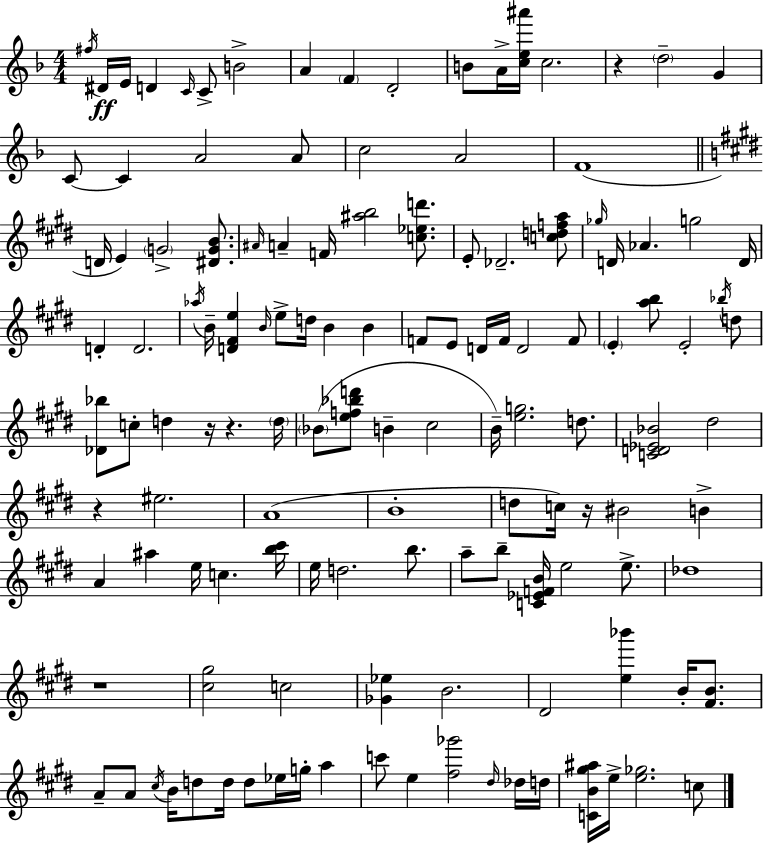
{F#5/s} D#4/s E4/s D4/q {C4/s} C4/e B4/h A4/q F4/q D4/h B4/e A4/s [C5,E5,A#6]/s C5/h. R/q D5/h G4/q C4/e C4/q A4/h A4/e C5/h A4/h F4/w D4/s E4/q G4/h [D#4,G4,B4]/e. {A#4/s} A4/q F4/s [A#5,B5]/h [C5,Eb5,D6]/e. E4/e Db4/h. [C5,D5,F5,A5]/e {Gb5/s} D4/s Ab4/q. G5/h D4/s D4/q D4/h. {Ab5/s} B4/s [D4,F#4,E5]/q {B4/s} E5/e D5/s B4/q B4/q F4/e E4/e D4/s F4/s D4/h F4/e E4/q [A5,B5]/e E4/h {Bb5/s} D5/e [Db4,Bb5]/e C5/e D5/q R/s R/q. D5/s Bb4/e [E5,F5,Bb5,D6]/e B4/q C#5/h B4/s [E5,G5]/h. D5/e. [C4,D4,Eb4,Bb4]/h D#5/h R/q E#5/h. A4/w B4/w D5/e C5/s R/s B#4/h B4/q A4/q A#5/q E5/s C5/q. [B5,C#6]/s E5/s D5/h. B5/e. A5/e B5/e [C4,Eb4,F4,B4]/s E5/h E5/e. Db5/w R/w [C#5,G#5]/h C5/h [Gb4,Eb5]/q B4/h. D#4/h [E5,Bb6]/q B4/s [F#4,B4]/e. A4/e A4/e {C#5/s} B4/s D5/e D5/s D5/e Eb5/s G5/s A5/q C6/e E5/q [F#5,Gb6]/h {D#5/s} Db5/s D5/s [C4,B4,G#5,A#5]/s E5/s [E5,Gb5]/h. C5/e